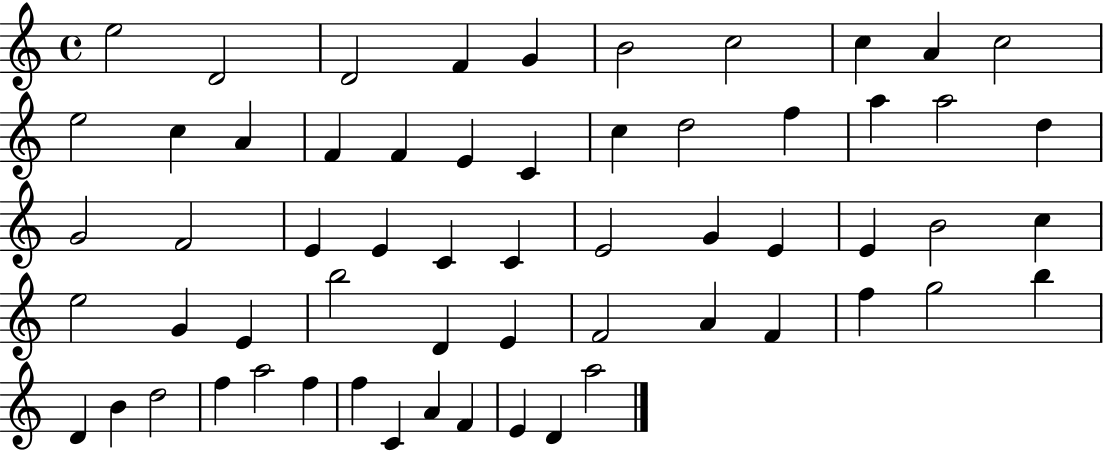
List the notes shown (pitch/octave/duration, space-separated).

E5/h D4/h D4/h F4/q G4/q B4/h C5/h C5/q A4/q C5/h E5/h C5/q A4/q F4/q F4/q E4/q C4/q C5/q D5/h F5/q A5/q A5/h D5/q G4/h F4/h E4/q E4/q C4/q C4/q E4/h G4/q E4/q E4/q B4/h C5/q E5/h G4/q E4/q B5/h D4/q E4/q F4/h A4/q F4/q F5/q G5/h B5/q D4/q B4/q D5/h F5/q A5/h F5/q F5/q C4/q A4/q F4/q E4/q D4/q A5/h